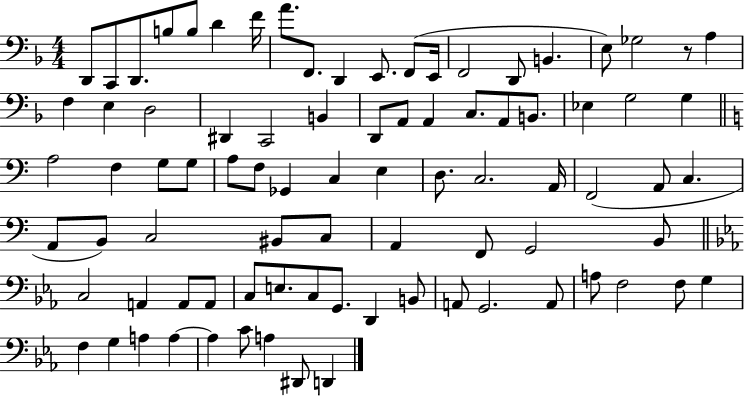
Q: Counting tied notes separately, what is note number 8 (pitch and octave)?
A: A4